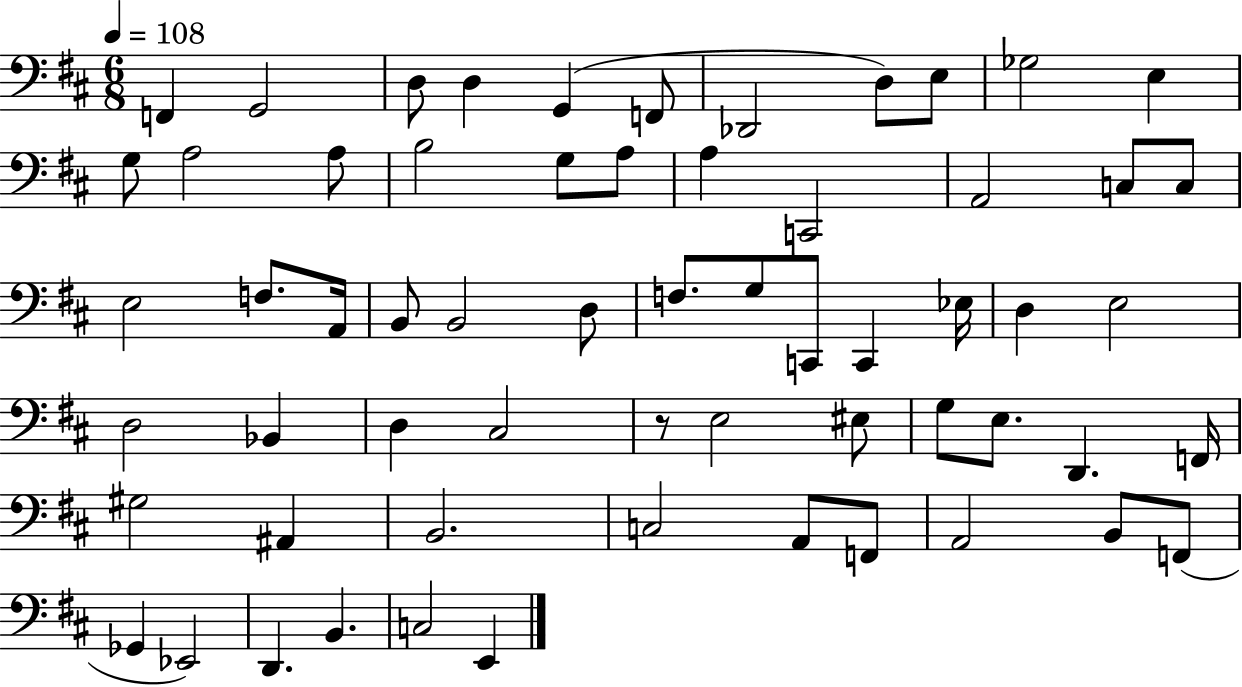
F2/q G2/h D3/e D3/q G2/q F2/e Db2/h D3/e E3/e Gb3/h E3/q G3/e A3/h A3/e B3/h G3/e A3/e A3/q C2/h A2/h C3/e C3/e E3/h F3/e. A2/s B2/e B2/h D3/e F3/e. G3/e C2/e C2/q Eb3/s D3/q E3/h D3/h Bb2/q D3/q C#3/h R/e E3/h E#3/e G3/e E3/e. D2/q. F2/s G#3/h A#2/q B2/h. C3/h A2/e F2/e A2/h B2/e F2/e Gb2/q Eb2/h D2/q. B2/q. C3/h E2/q